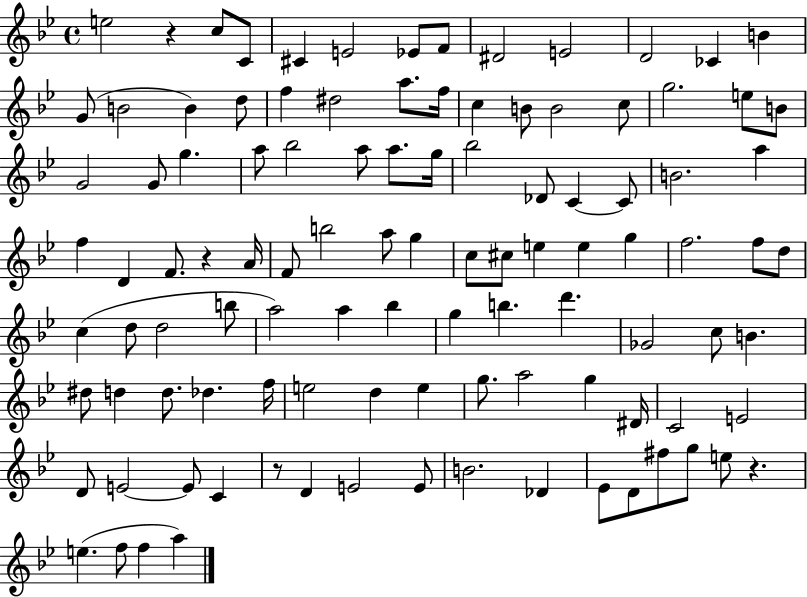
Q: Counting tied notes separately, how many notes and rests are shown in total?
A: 106